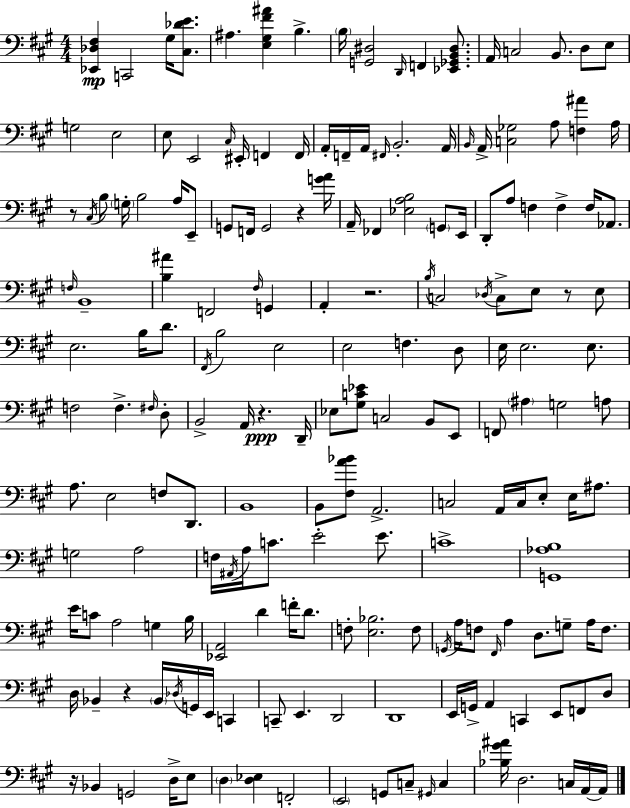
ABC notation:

X:1
T:
M:4/4
L:1/8
K:A clef=bass
!mp![_E,,_D,F,]2 =C,,4 G,/2 [^C,_D=E]3/2 | ^A,3 [E,G,F^A]2 !accent!B,3 | B,/2 [=G,,^D,]4 {=D,,/2} =F,,2 [_E,,_G,,B,,^D,]3/2 | A,,/2 =C,4 B,,3/2 D, E, |
=G,4 E,4 | E, E,,4 {C,/2} .^E,,/2 =F,,2 =F,,/2 | .A,,/2 !tenuto!=F,,/2 A,,/2 {^F,,/2} .B,,6 A,,/2 | {B,,/2} !accent!A,,/2 [=C,_G,]4 A, [=F,^A]2 =A,/2 |
z {/C,/2} B, .=G,/2 B,4 A,/2 !tenuto!E,, | =G,, =F,,/2 =G,,4 z2 [=GA]/2 | !tenuto!A,,/2 _F,,2 [_E,A,B,]4 =G,, =E,,/2 | .D,, A, =F,2 !accent!=F,2 =F,/2 _A,,3/2 |
{=F,/2} !tenuto!B,,8 | [B,^A]2 =F,,4 {^F,/2} =G,,2 | .A,,2 z6 | {/B,/2} =C,4 {/_D,/2} !accent!=C, E, z E, |
E,6 B,/2 D3/2 | {/F,,/2} B,4 E,4 | E,4 =F,3 D, | E,/2 E,6 E,3/2 |
=F,4 !accent!=F,3 {^F,/2} .D, | !accent!B,,4 A,,/2 !ppp!z3 !tenuto!D,,/2 | _E, [G,=C_E] =C,4 B,, =E,, | =F,, ^A,2 =G,4 =A, |
A,3/2 E,4 =F, D,,3/2 | B,,8 | B,, [F,A_B] !accent!A,,6 | =C,4 A,,/2 =C,/2 .E, E,/2 ^A,3/2 |
=G,4 A,4 | =F,/2 {/^A,,/2} =A,/2 =C3/2 .E4 E3/2 | !accent!=C8 | [=G,,_A,B,]8 |
E/2 =C A,4 =G,2 B,/2 | [_E,,A,,]4 D2 .=F/2 D3/2 | .=F, [E,_B,]6 =F, | {/=G,,/2} A,/2 =F, {^F,,/2} A,2 D,3/2 !tenuto!=G, A,/2 =F,3/2 |
D,/2 !tenuto!_B,,2 z2 _B,,/2 {/_D,/2} =G,,/2 E,,/2 =C,,2 | !tenuto!=C,, E,,3 D,,4 | D,,8 | E,,/2 !accent!=G,,/2 A,,2 =C,,2 E,, =F,, D, |
z/2 _B,,2 =G,,4 !accent!D,/2 E, | D,2 [D,_E,]2 .=F,,4 | E,,4 =G,, !tenuto!=C, {^G,,/2} =C,2 | [_B,G^A]/2 D,6 =C,/2 =A,,/2- =A,,/2 |]